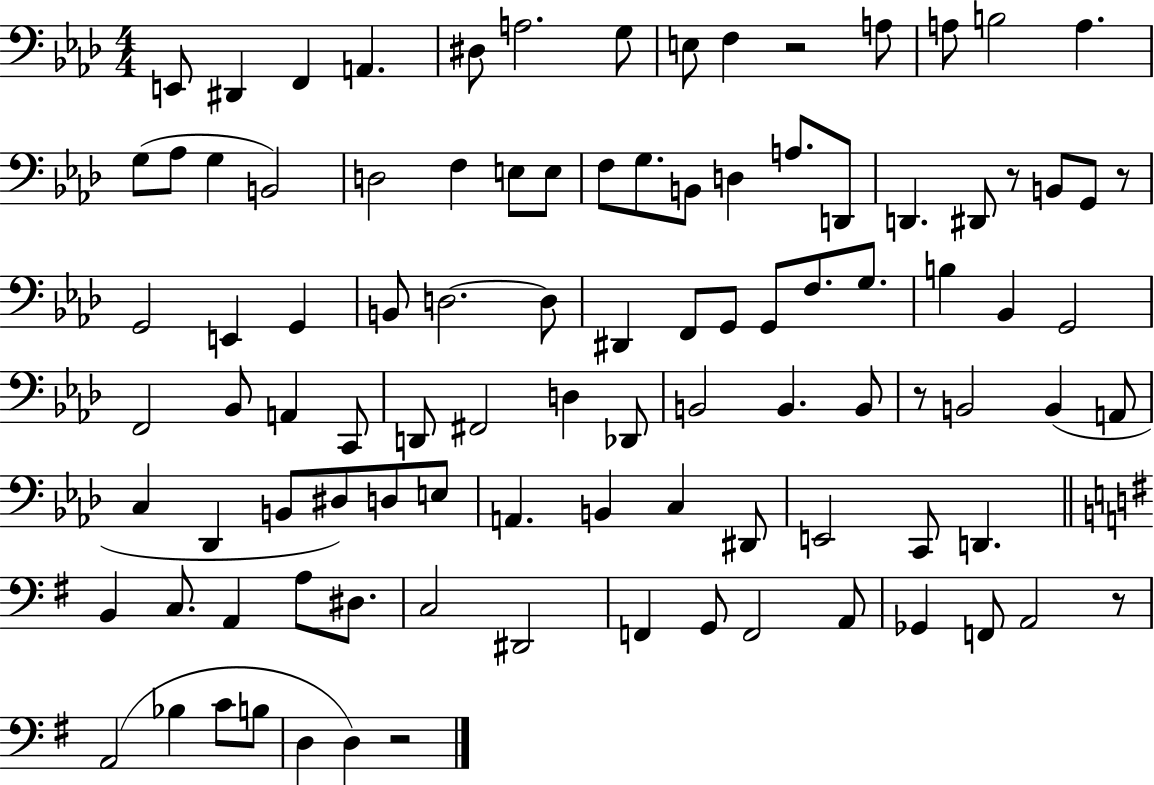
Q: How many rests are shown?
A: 6